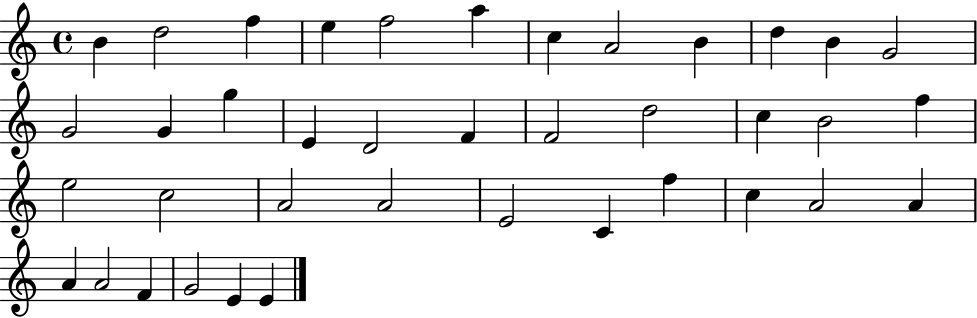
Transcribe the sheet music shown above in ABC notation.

X:1
T:
M:C
L:1/8
K:C
B2 d4 f2 | e2 f4 a2 | c2 A4 B2 | d2 B2 G4 |
G4 G2 g2 | E2 D4 F2 | F4 d4 | c2 B4 f2 |
e4 c4 | A4 A4 | E4 C2 f2 | c2 A4 A2 |
A2 A4 F2 | G4 E2 E2 |]